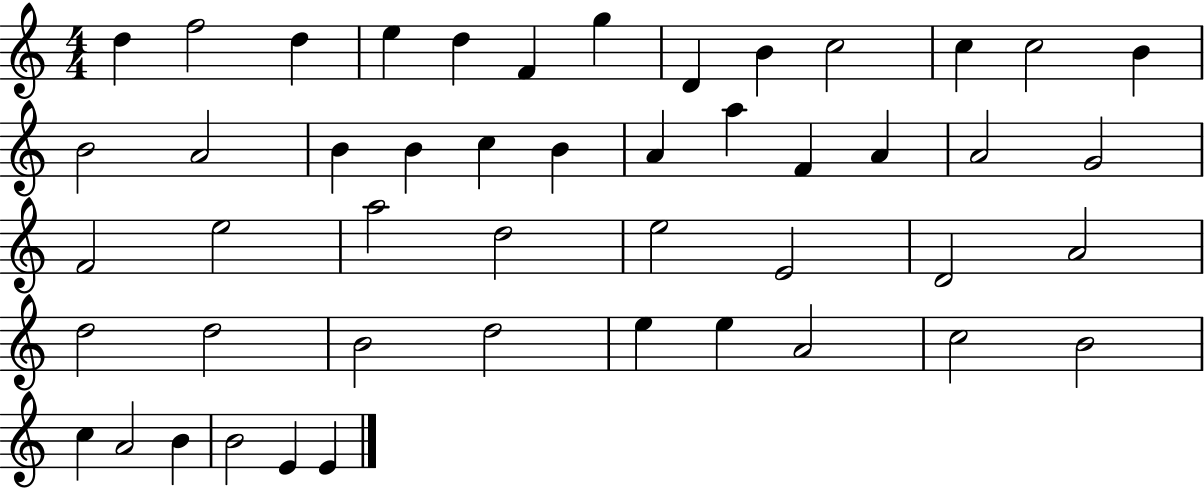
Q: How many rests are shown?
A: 0